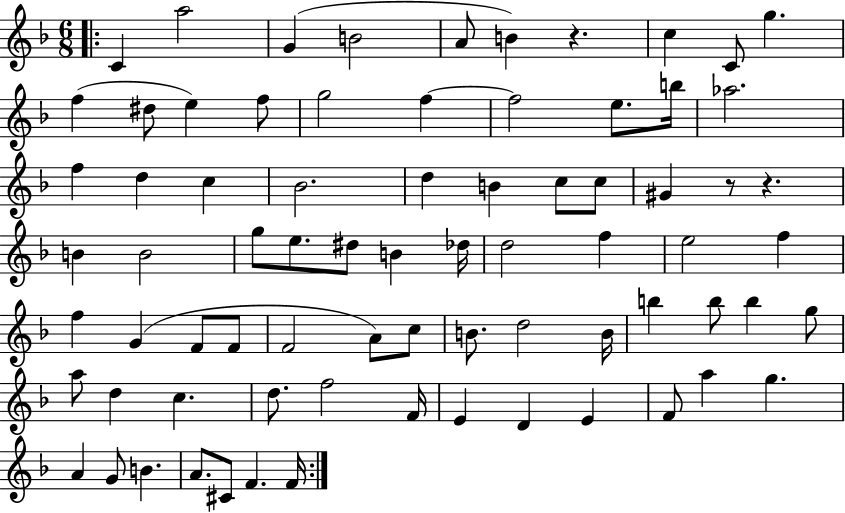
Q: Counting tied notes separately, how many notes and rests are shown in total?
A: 75